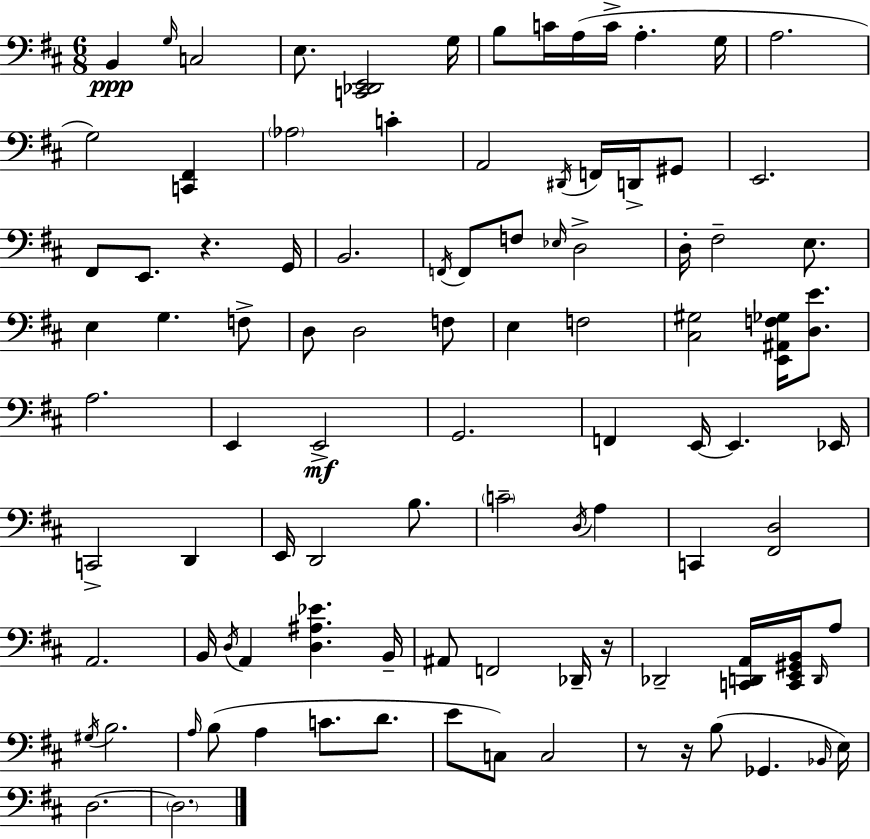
X:1
T:
M:6/8
L:1/8
K:D clef=bass
!ppp!B,,2 {G,/2} =C,4 | E,3/2 [=C,,_D,,E,,]4 G,/2 | B, =C/2 (A,/2 !accent!=C/2 .A,3 G,/2 | A,6 |
G,4) [=C,,F,,]2 | _A,4 .=C2 | A,,4 {/^D,,/2} =F,,/2 !accent!=D,,/2 ^G,, | E,,6 |
F,, E,,3/2 z3 G,,/2 | B,,6 | {/=F,,/2} =F,, =F, {_E,/2} !accent!D,4 | .D,/2 !tenuto!F,4 E,3/2 |
E,2 G,3 !accent!=F, | D, D,4 =F, | E,2 =F,4 | [C,^G,]4 [E,,^A,,=F,_G,]/2 [D,E]3/2 |
A,6 | E,,2 !mf!!accent!E,,4 | G,,6 | =F,,2 E,,/2- E,,3 _E,,/2 |
!accent!=C,,4 D,,2 | E,,/2 D,,4 B,3/2 | !tenuto!=C4 {/D,/2} A,2 | =C,,2 [F,,D,]4 |
A,,6 | B,,/2 {/D,/2} A,,2 [D,^A,_E]3 !tenuto!B,,/2 | ^A,, =F,,4 !tenuto!_D,,/2 z/2 | !tenuto!_D,,4 [=C,,=D,,A,,]/2 [=C,,E,,^G,,B,,]/2 {=D,,/2} A, |
{/^G,/2} B,6 | {A,/2} (B, A,2 =C3/2 D3/2 | E =C,) =C,4 | z z/2 (B, _G,,3 {_B,,/2} E,/2) |
D,6- | D,6 |]